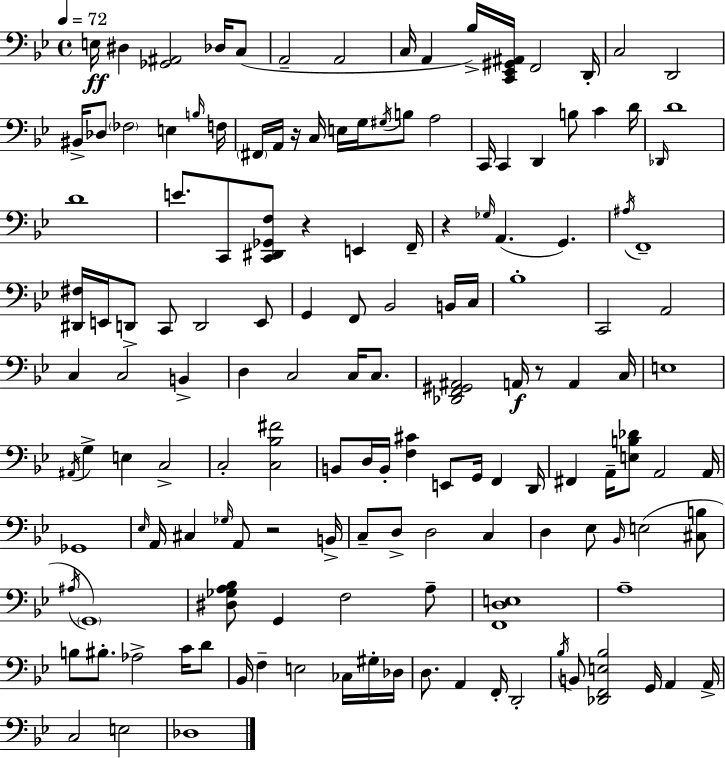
X:1
T:
M:C
L:1/8
Q:1/4=72
K:Bb clef=bass
!ff!=E,/2 ^D,2 [_G,,^A,,]4 _D,/2 (C, | !tenuto!A,,4 A,,4 | C,/2 A,,2 !accent!B,/2) [C,,E,,^G,,^A,,]/2 F,,4 .D,,/2 | C,4 D,,4 |
!accent!^B,,/2 _D, _F,4 =E,2 {=B,/2} =F,/2 | ^F,,/2 A,,/2 z/2 C,/2 =E,/2 G,/2 {/^G,/2} =B, A,4 | C,,/2 C,,2 D,,2 =B, C2 D/2 | {_D,,/2} =D8 |
D8 | =E3/2 C,, [C,,^D,,_G,,F,] z2 =E,,2 !tenuto!F,,/2 | z2 {_G,/2} (A,,3 =G,,3) | {/^A,/2} !tenuto!F,,8 |
[^D,,^F,]/2 =E,,/2 !accent!=D,, C,, =D,,4 =E,, | G,,2 F,, B,,4 =B,,/2 C,/2 | .B,8 | C,,4 A,,4 |
C,2 C,4 !accent!=B,,2 | D,2 C,4 C,/2 C,3/2 | [_D,,F,,^G,,^A,,]4 !f!=A,,/2 z =A,,2 C,/2 | =E,8 |
{/^A,,/2} !accent!G,2 =E,2 !accent!C,4 | .C,4 [C,B,^F]4 | =B,, D,/2 .=B,,/2 [F,^C]2 =E,, G,,/2 F,,2 D,,/2 | ^F,,2 !tenuto!A,,/2 [=E,=B,_D] A,,4 A,,/2 |
_G,,8 | {E,/2} A,,/2 ^C,2 {_G,/2} A,, z4 !accent!=B,,/2 | !tenuto!C, !accent!D, D,4 C,2 | D,2 E, {B,,/2} (=E,4 [^C,=B,] |
{/^A,/2} G,,8) | [^D,_G,A,B,] =G,,2 F,4 !tenuto!A, | [F,,D,=E,]8 | !tenuto!A,8 |
=B, .^B,3/2 !accent!_A,4 C/2 D | B,,/2 !tenuto!F,2 =E,4 _C,/2 .^G,/2 _D,/2 | D,3/2 A,,2 .F,,/2 .D,,4 | {/B,/2} =B,, [_D,,F,,=E,_B,]4 G,,/2 A,,2 !accent!A,,/2 |
C,4 =E,4 | _D,8 |]